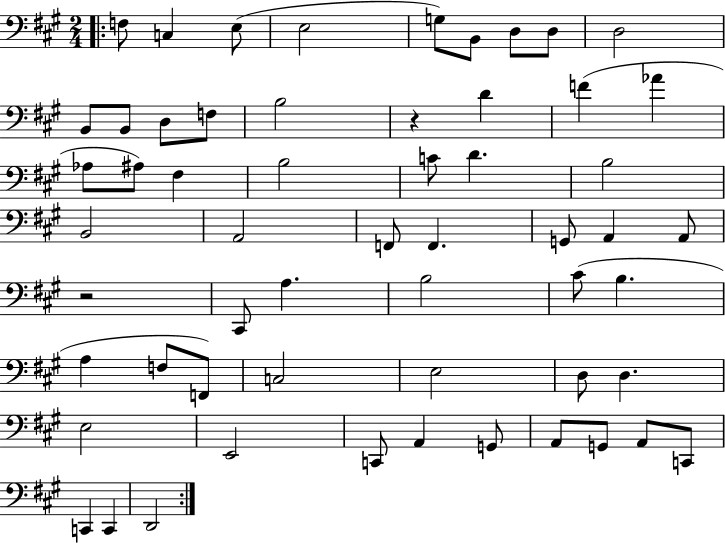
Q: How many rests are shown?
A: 2